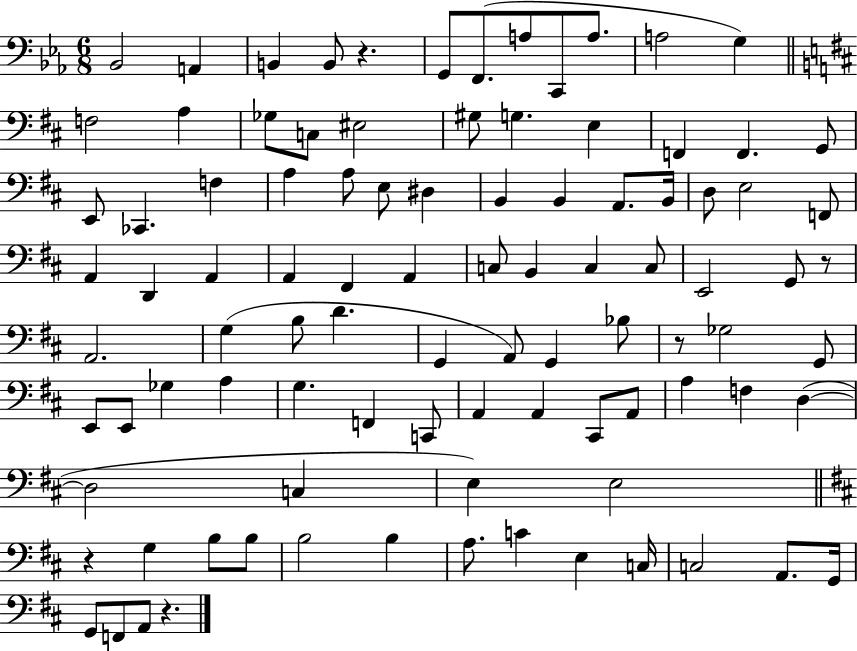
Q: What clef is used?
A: bass